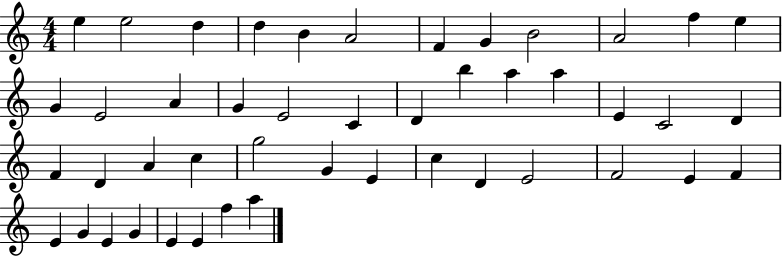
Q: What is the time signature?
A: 4/4